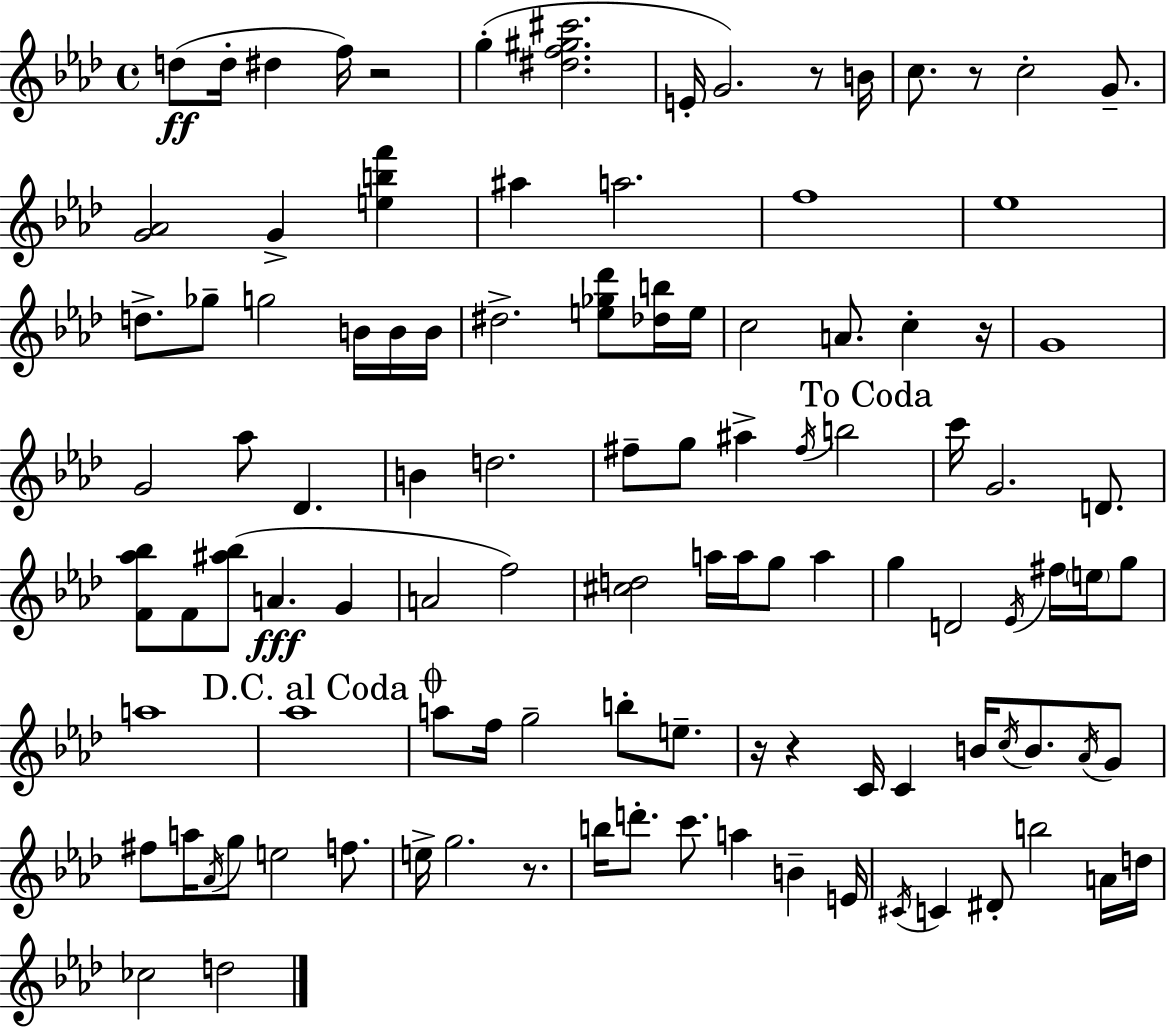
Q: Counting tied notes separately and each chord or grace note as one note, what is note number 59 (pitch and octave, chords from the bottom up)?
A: G5